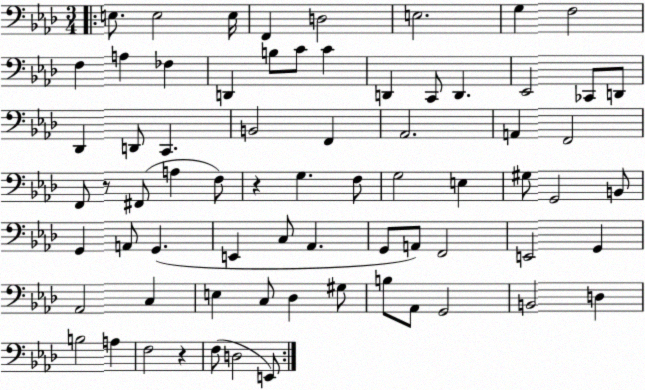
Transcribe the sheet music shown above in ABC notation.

X:1
T:
M:3/4
L:1/8
K:Ab clef=bass
|: =E,3/2 =E,4 =E,/2 | F,,2 =D,4 | =E,6 | G,2 F,4 |
F,2 =A,2 _F,2 | =D,,2 =B, C C2 | =D,,2 C,, =D,,3 | E,,4 _C,, =D,, |
D,,2 =D,, C,,3 | =B,,4 F,,2 | A,,6 | =A,,2 F,,4 |
F,, z (^F,, =A,2 =F,) | z2 G,3 F, | G,4 =E,2 | ^G, =G,,4 =B,, |
G,,2 =A,, (G,,3 | =E,,2 C, A,,3 | G,, =A,,) F,,4 | =E,,4 G,,2 |
A,,4 C,2 | =E,2 C, D,2 ^G, | =B, A,, G,,4 | =B,,4 =D,2 |
=B,4 =A,2 | F,4 z2 | (F, =D,4 =E,,) :|